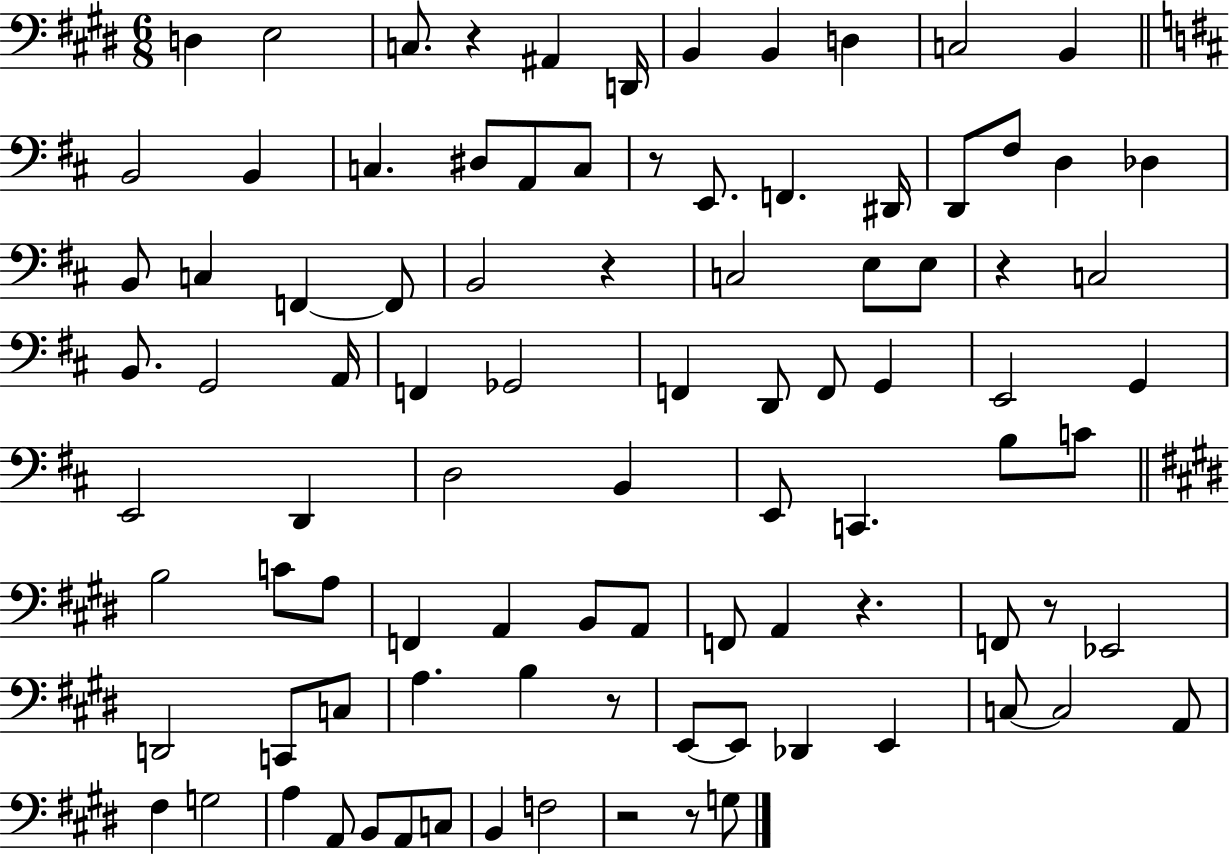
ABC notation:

X:1
T:
M:6/8
L:1/8
K:E clef=bass
=D,2 E,4 | =C,3/2 z2 ^A,,2 =D,,/2 | B,,2 B,,2 =D,2 | =C,4 B,,2 ||
K:Bm clef=bass
B,,4 B,,2 | =C,3 ^D, A,, =C, | z E,,3/2 =F,,3 ^D,,/2 | D,, F, D,2 _D,2 |
B,, =C,2 =F,,2- =F,, | B,,4 z2 | =C,4 E, E, | z2 =C,4 |
B,,3/2 G,,4 A,,/2 | =F,,2 _G,,4 | =F,,2 D,, =F,, G,,2 | E,,4 G,,2 |
E,,4 D,,2 | D,4 B,,2 | E,, =C,,3 B, =C ||
K:E clef=bass
B,4 =C A, | =F,,2 A,,2 B,, A,, | =F,, A,,2 z3 | =F,, z _E,,4 |
=D,,4 =C,, =C, | A,3 B,2 z | E,,- E,, _D,,2 E,,2 | =C,- =C,4 A,, |
F,2 =G,4 | A,2 A,, B,, A,, =C, | B,,2 =F,4 | z4 z =G, |]